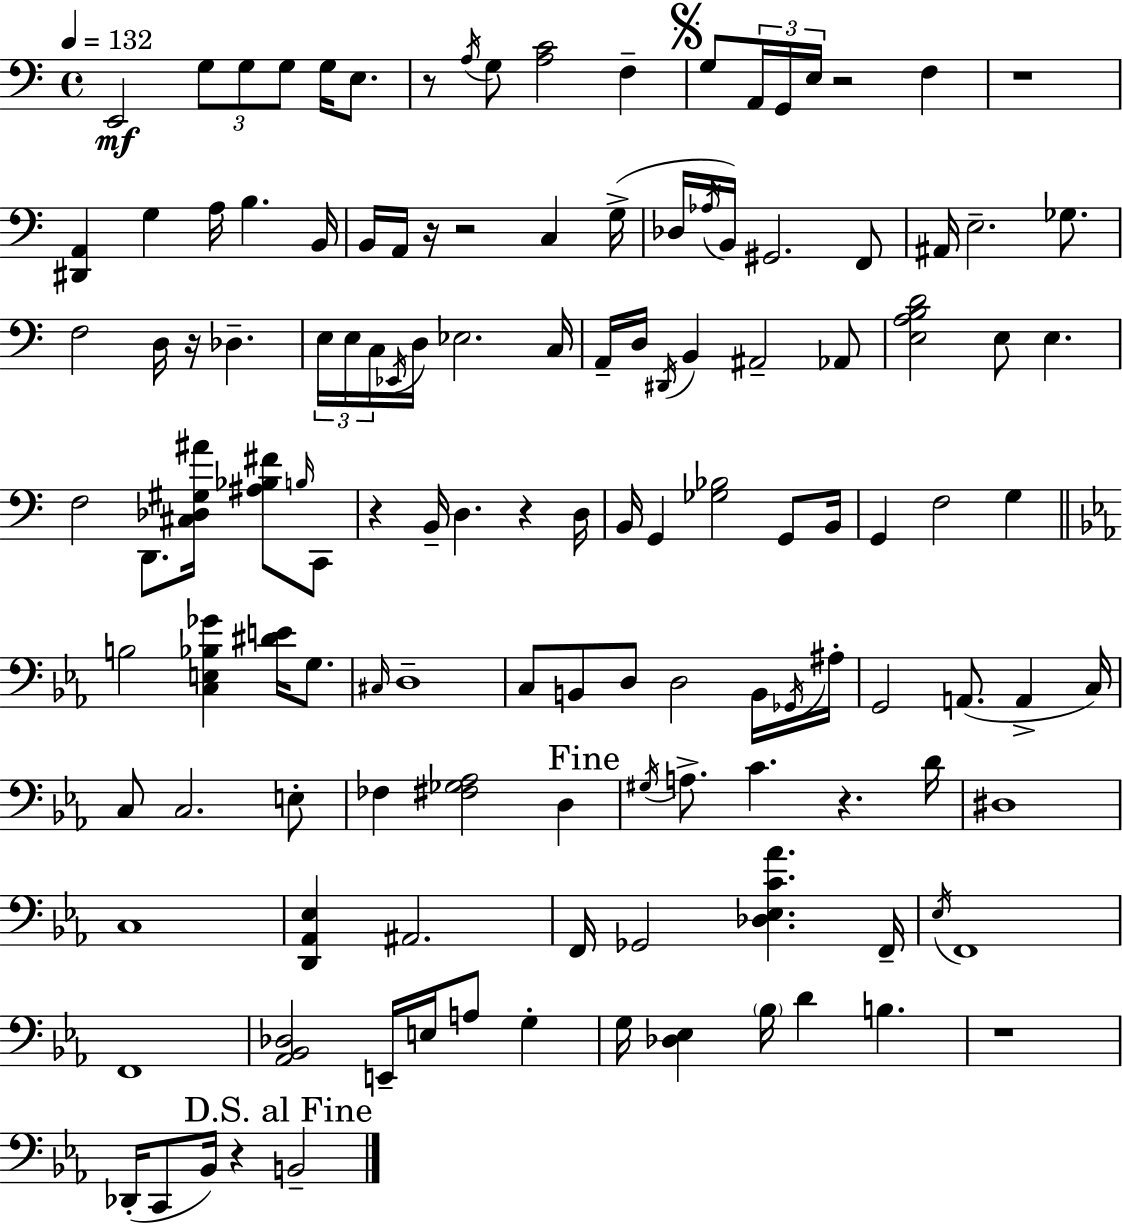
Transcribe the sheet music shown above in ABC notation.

X:1
T:
M:C
L:1/8
Q:1/4=132
K:C clef=bass
!mf!E,,4 (3G, G, G, G,/2 E,3/2 | z {/A,/2} G, [A,C]4 !tenuto!F,2 !segno!| G, (3A,,/2 G,,/2 E,/2 z4 F,2 | z8 |
[^D,,A,,]2 G,2 A,/2 B,3 B,,/2 | B,,/2 A,,/2 z/2 z4 C,2 (!accent!G,/2 | _D,/2 {/_A,/2} B,,/2) ^G,,6 F,, | ^A,,/2 !tenuto!E,6 _G,3/2 |
F,4 D,/2 z/2 !tenuto!_D,3 | (3E,/2 E,/2 C,/2 {/_E,,/2} D,/2 _E,6 C,/2 | !tenuto!A,,/2 D,/2 {/^D,,/2} B,,2 !tenuto!^A,,4 _A,, | [E,A,B,D]4 E, E,3 |
F,4 D,,3/2 [^C,_D,^G,^A]/2 [^A,_B,^F] {=B,/2} =C,, | z2 !tenuto!B,,/2 D,3 z2 D,/2 | B,,/2 G,,2 [_G,_B,]4 =G,, =B,,/2 | G,,2 F,4 G,2 ||
K:Cm clef=bass
=B,4 [C,=E,_B,_G]2 [^D=E]/2 =G,3/2 | {^C,/2} !tenuto!D,8 | C, =B,, D, D,4 =B,,/2 {/_G,,/2} .^A,/2 | G,,4 (=A,,3/2 !accent!=A,,2 C,/2) |
C, C,6 .=E, | _F,2 [^F,_G,A,]4 D,2 "^Fine"| {/^G,/2} !accent!=A,3/2 C3 z3 D/2 | ^D,8 |
C,8 | [D,,A,,E,]2 ^A,,6 | F,,/2 _G,,4 [_D,E,CA]3 !tenuto!F,,/2 | {/E,/2} F,,8 |
F,,8 | [A,,B,,_D,]4 !tenuto!=E,,/2 =E,/2 =A, .G,2 | G,/2 [_D,E,]2 B,/2 =D2 =B,3 | z8 |
(._D,,/2 C,, B,,/2) z2 !tenuto!=B,,4 "^D.S. al Fine"|]